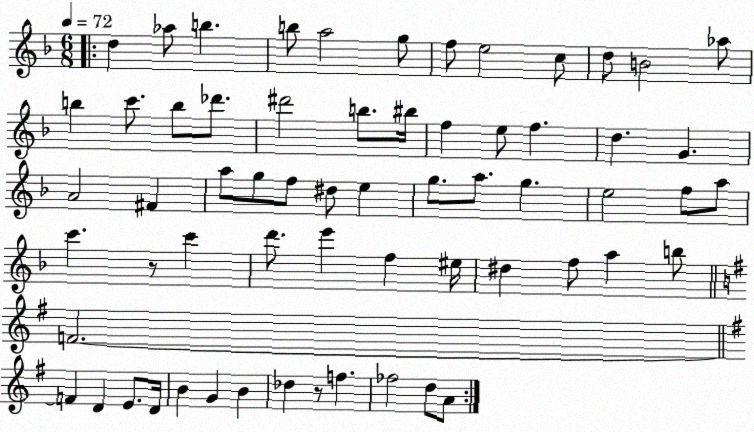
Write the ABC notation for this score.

X:1
T:
M:6/8
L:1/8
Q:1/4=72
K:F
|: d2 _a =b3 | =b a4 g | f e4 c | d =B4 _a |
=b2 c'3/2 =b _d'3/2 | ^d'4 =b3/2 ^b/2 | f2 e f3 | d3 G3 |
A4 ^F2 | a g f ^d e2 | g3/2 a3/2 g3 | e4 f a |
c'3 z c'2 | d'3/2 e'2 f2 ^e/2 | ^d2 f a2 =b ||
K:Em
=F6- ||
K:G
=F2 D2 E3/2 D/2 | B2 G2 B2 | _d2 z =f3 | _f4 d A :|